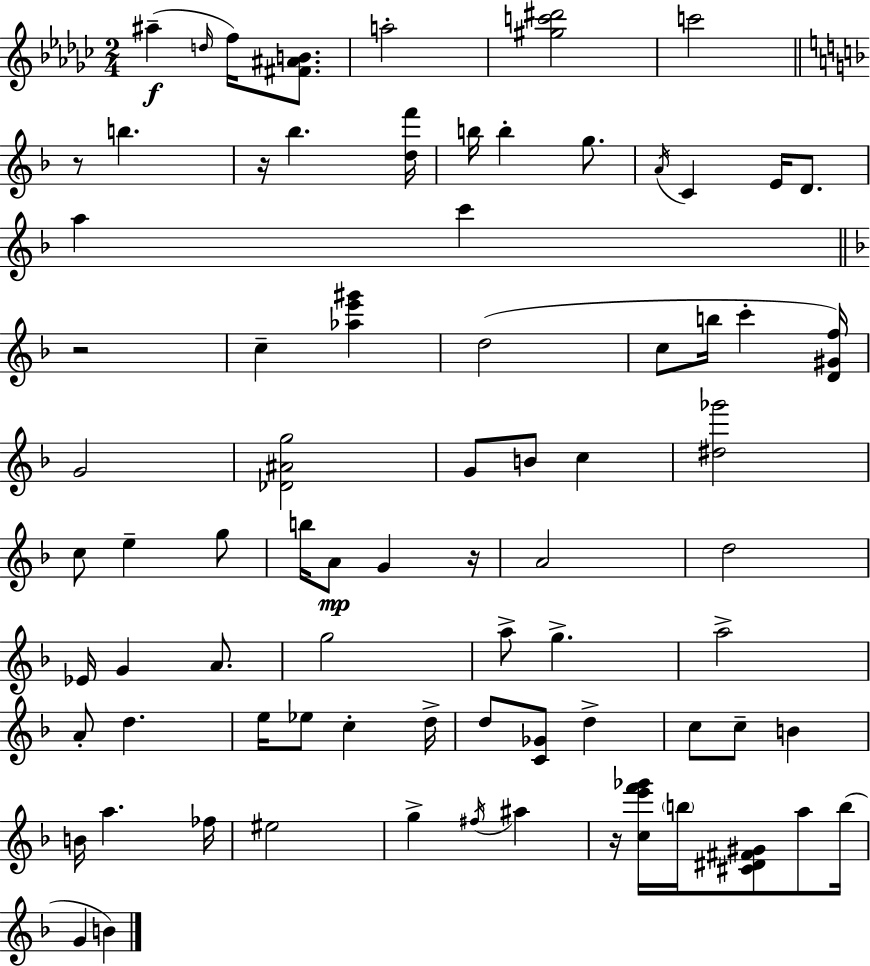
{
  \clef treble
  \numericTimeSignature
  \time 2/4
  \key ees \minor
  ais''4--(\f \grace { d''16 } f''16) <fis' ais' b'>8. | a''2-. | <gis'' c''' dis'''>2 | c'''2 | \break \bar "||" \break \key d \minor r8 b''4. | r16 bes''4. <d'' f'''>16 | b''16 b''4-. g''8. | \acciaccatura { a'16 } c'4 e'16 d'8. | \break a''4 c'''4 | \bar "||" \break \key d \minor r2 | c''4-- <aes'' e''' gis'''>4 | d''2( | c''8 b''16 c'''4-. <d' gis' f''>16) | \break g'2 | <des' ais' g''>2 | g'8 b'8 c''4 | <dis'' ges'''>2 | \break c''8 e''4-- g''8 | b''16 a'8\mp g'4 r16 | a'2 | d''2 | \break ees'16 g'4 a'8. | g''2 | a''8-> g''4.-> | a''2-> | \break a'8-. d''4. | e''16 ees''8 c''4-. d''16-> | d''8 <c' ges'>8 d''4-> | c''8 c''8-- b'4 | \break b'16 a''4. fes''16 | eis''2 | g''4-> \acciaccatura { fis''16 } ais''4 | r16 <c'' e''' f''' ges'''>16 \parenthesize b''16 <cis' dis' fis' gis'>8 a''8 b''16( | \break g'4 b'4) | \bar "|."
}